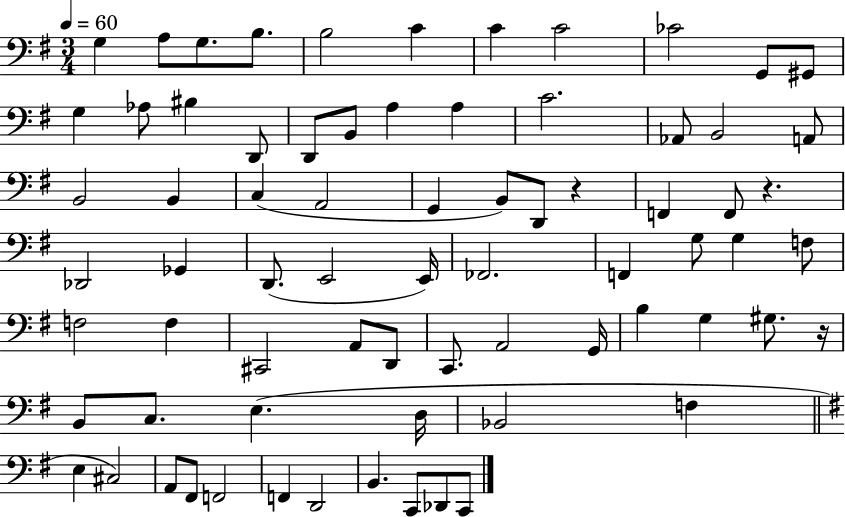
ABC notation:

X:1
T:
M:3/4
L:1/8
Q:1/4=60
K:G clef=bass
G,2 A, G,3/2 B,3/2 | B,4 C2 | C2 C4 | _C4 G,, ^G,, |
G,2 _A, ^B,2 D,, | D,, B,, A,2 A,2 | C6 | _A,, B,,4 =A,, |
B,,4 B,,2 | (C,2 A,,4 | G,,2 B,,) D,, z2 | =F,,2 =F,, z3 |
_D,,4 _G,,2 | (D,,3/2 E,,4 E,,/2) | _F,,6 | =F,,2 G, G,2 =F, |
=F,4 =F,2 | ^C,,4 A,, D,, | C,,3/2 A,,4 G,,/2 | B,2 G,2 ^G,3/2 z/2 |
B,, C,3/2 (E,3 D,/2 | _B,,4 =F,2 ||
K:G clef=bass
E,2 ^C,4) | A,, F,, =F,,4 | =F,,2 D,,4 | B,,3 C,, _D,, C,, |]